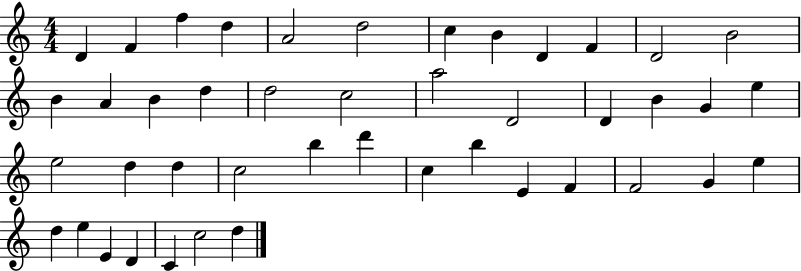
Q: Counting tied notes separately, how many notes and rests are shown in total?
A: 44